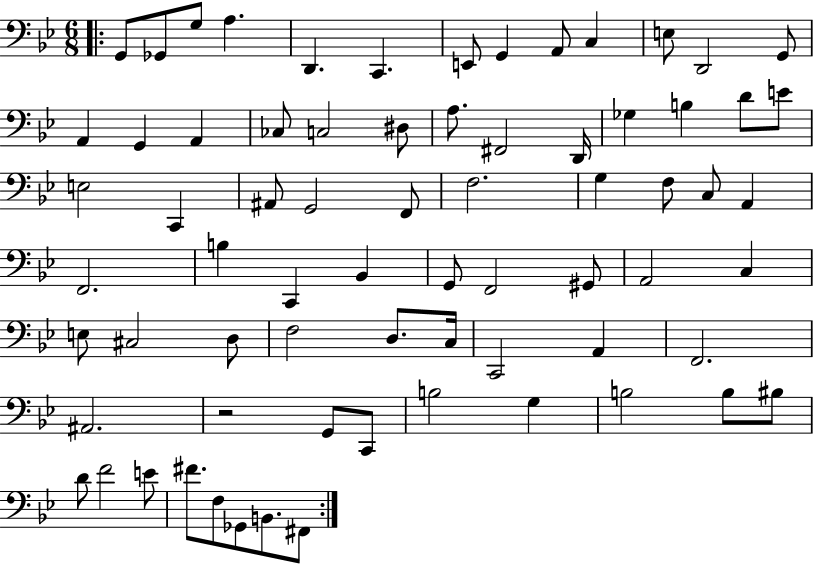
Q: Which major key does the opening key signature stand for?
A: Bb major